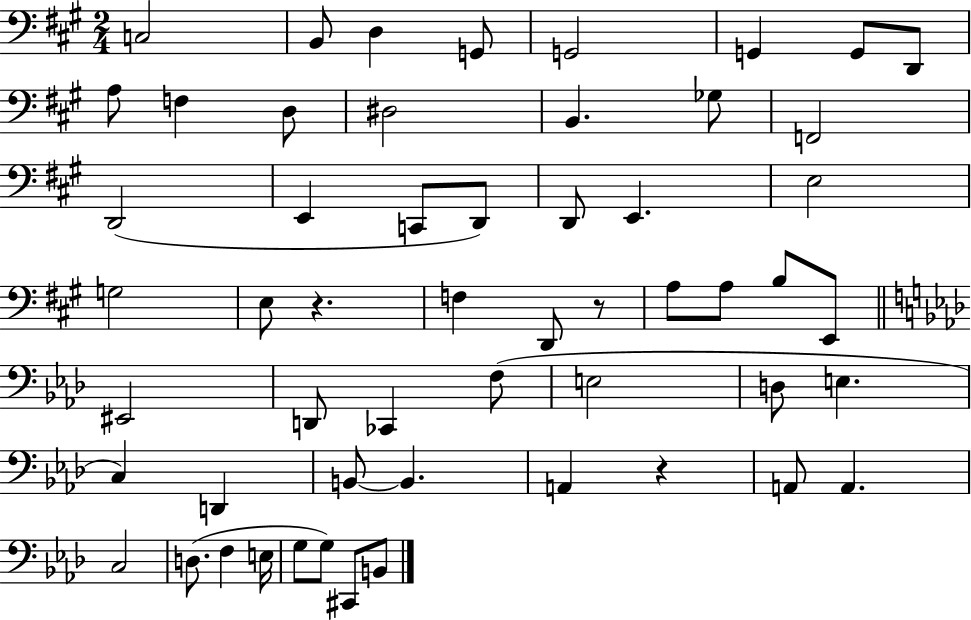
{
  \clef bass
  \numericTimeSignature
  \time 2/4
  \key a \major
  c2 | b,8 d4 g,8 | g,2 | g,4 g,8 d,8 | \break a8 f4 d8 | dis2 | b,4. ges8 | f,2 | \break d,2( | e,4 c,8 d,8) | d,8 e,4. | e2 | \break g2 | e8 r4. | f4 d,8 r8 | a8 a8 b8 e,8 | \break \bar "||" \break \key f \minor eis,2 | d,8 ces,4 f8( | e2 | d8 e4. | \break c4) d,4 | b,8~ b,4. | a,4 r4 | a,8 a,4. | \break c2 | d8.( f4 e16 | g8 g8) cis,8 b,8 | \bar "|."
}